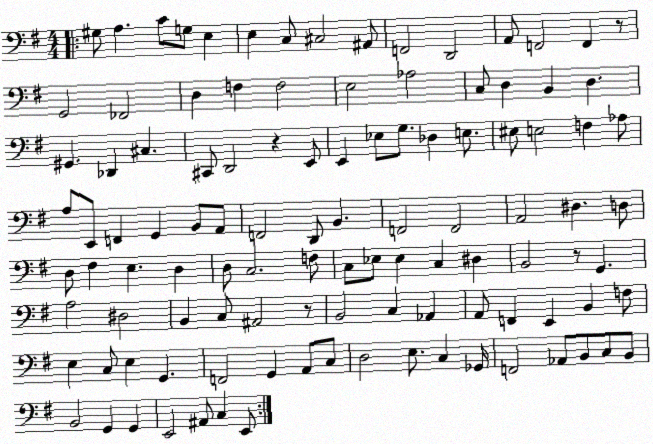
X:1
T:
M:4/4
L:1/8
K:G clef=bass
|: ^G, A,3 C =G, E,2 | E,2 C, ^C,4 ^A,, | =F,,4 D,,4 | A,, =F,,4 =F,,2 z |
G,,4 _F,,4 | D,2 =F,2 =F,4 | E,4 _A,4 | C, D,2 B,,2 D,3 |
^G,,3 _D,,2 ^C,3 | ^C,, D,,4 z2 E,, | E,,2 _E, G,3/2 _D,2 =E,3/2 | ^E, =E,4 =F,2 _A, |
A, E,, =F,,2 G,,2 B,, A,, | =F,,4 D,, B,,3 | =F,,4 =F,,4 | A,,4 ^D,3 =D, |
D, F,2 E,3 D,2 | D, C,6 =F, | C, _E, _E,2 C,2 ^D,2 | B,,4 z G,,3 |
A,4 ^D,4 | B,,2 C, ^A,,4 z | B,,4 C,2 _A,,2 | A,, =F,,2 E,,2 B,,2 =F, |
E,2 C, E,2 G,,3 | =F,,4 G,,2 A,, C, | D,4 E,3/2 C,2 _G,,/2 | =F,,4 _A,, B,, C, B,, |
B,,4 G,,2 G,,2 | E,,4 ^A,, C,2 E,, :|